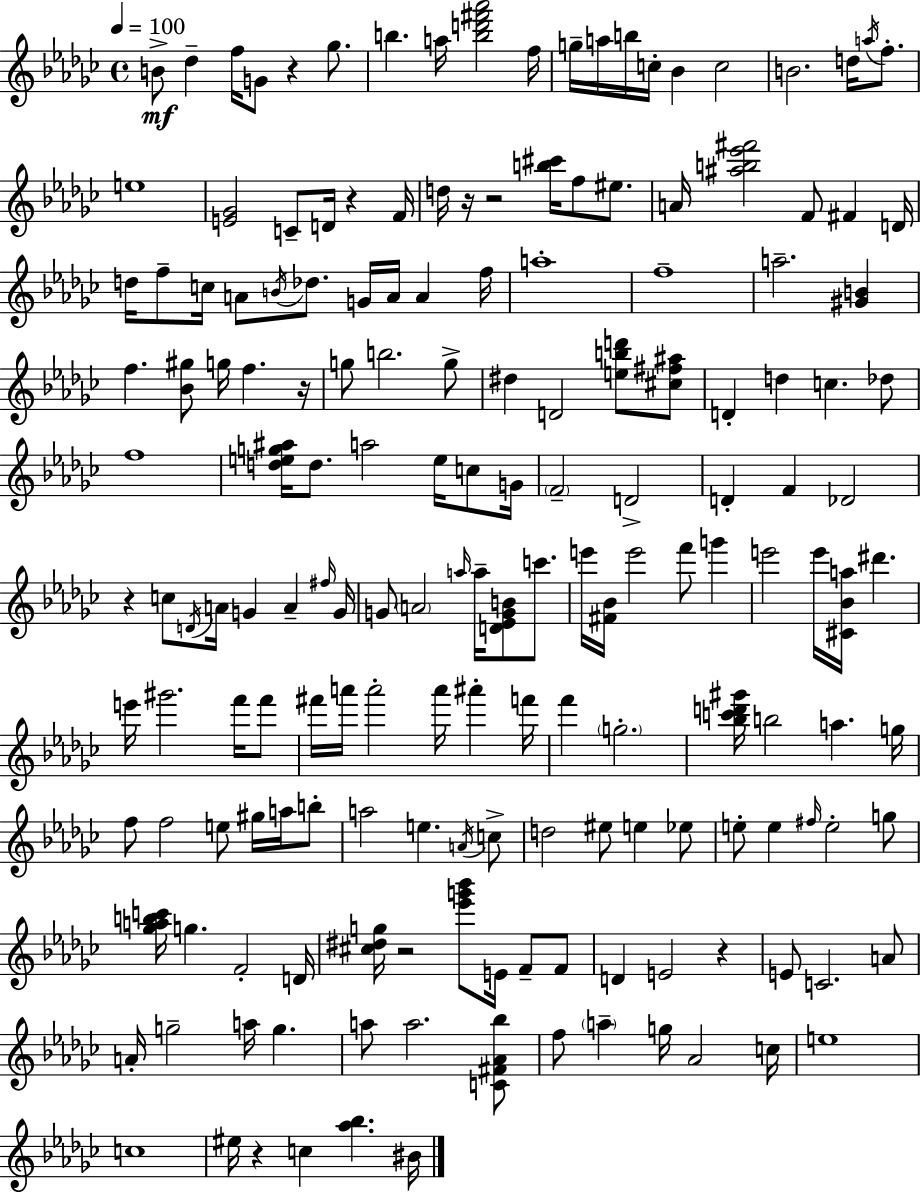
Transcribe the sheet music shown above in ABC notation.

X:1
T:
M:C
L:1/8
Q:1/4=100
K:Ebm
!mf!!accent!=B !tenuto!d2 f/2 =G z2 _g3/2 | =b3 =a/2 [=b=d'^f'_a']4 =f/2 | !tenuto!=g/2 =a/2 =b/2 .=c/2 _B2 =c4 | =B6 =d/2 {/=a/2} .f3/2 |
=e8 | [=EG]4 !tenuto!=C =D/2 z2 F/2 | =d/2 z/2 z4 [=b^c']/2 f ^e3/2 | =A/2 [^a=be'^f']4 =F ^F2 =D/2 |
=d/2 !tenuto!f =c/2 =A {/=B/2} _d3/2 =G/2 =A/2 =A2 f/2 | .=a8 | !tenuto!f8 | !tenuto!=a6 [^G=B]2 |
f3 [B^g] =g/2 f3 z/2 | =g =b6 !accent!=g | ^d2 =D4 [=e=b=d'] [^c^f^a] | .=D2 =d2 =c3 _d |
f8 | [=d=e=g^a]/2 =d3/2 =a4 =e/2 =c =G/2 | !tenuto!F4 !accent!=D4 | .=D2 F2 _D4 |
z2 =c {/=D/2} =A/2 =G2 !tenuto!=A2 {^f/2} =G/2 | =G =A4 {=a/2} !tenuto!=a/2 [=DE=G=B] =c'3/2 | =e'/2 [^FB]/2 =e'4 =f' =g'2 | =e'4 =e'/2 [^CB=a]/2 ^d'3 |
=e'/2 ^g'6 f'/2 f' | ^f'/2 =a'/2 .=a'4 =a'/2 .^a'2 =f'/2 | f'2 .=g6 | [b=c'=d'^g']/2 =b4 =a3 =g/2 |
f f4 =e ^g/2 =a/2 .=b | =a4 =e3 {/=A/2} !accent!=c | =d4 ^e =e2 _e | .=e =e2 {^f/2} .=e4 =g |
[g=a=b=c']/2 =g3 .F4 =D/2 | [^c^d=g]/2 z4 [e'=g'b'] =E/2 !tenuto!F F | =D2 =E4 z2 | =E =C6 =A |
.=A/2 !tenuto!=g4 =a/2 =g3 | =a =a6 [=C^F_Ab] | f !tenuto!=a2 =g/2 _A4 =c/2 | =e8 |
=c8 | ^e/2 z2 =c2 [ab]3 ^B/2 |]